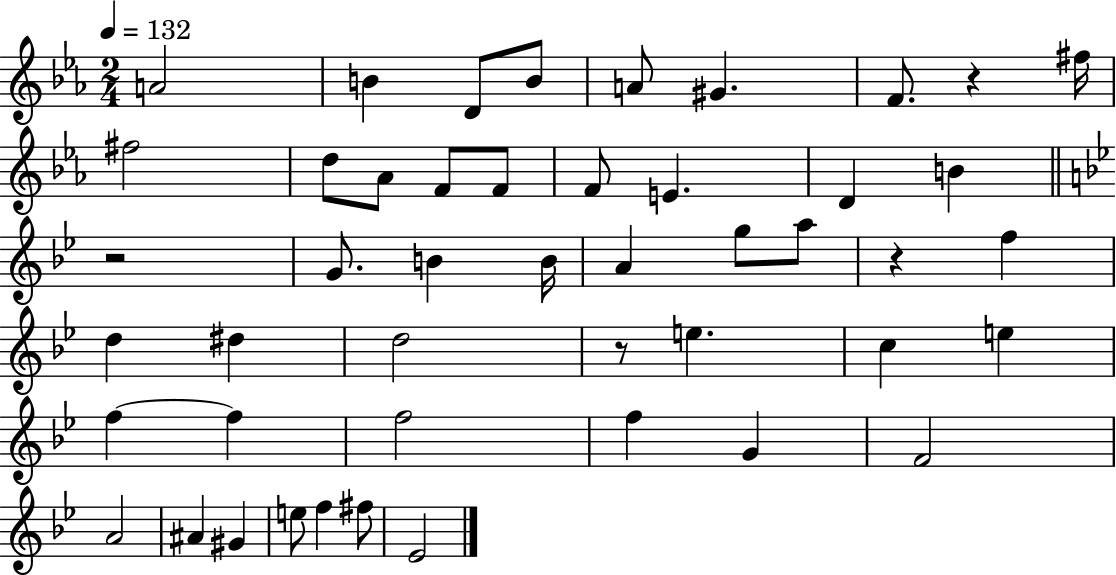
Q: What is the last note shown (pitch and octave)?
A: Eb4